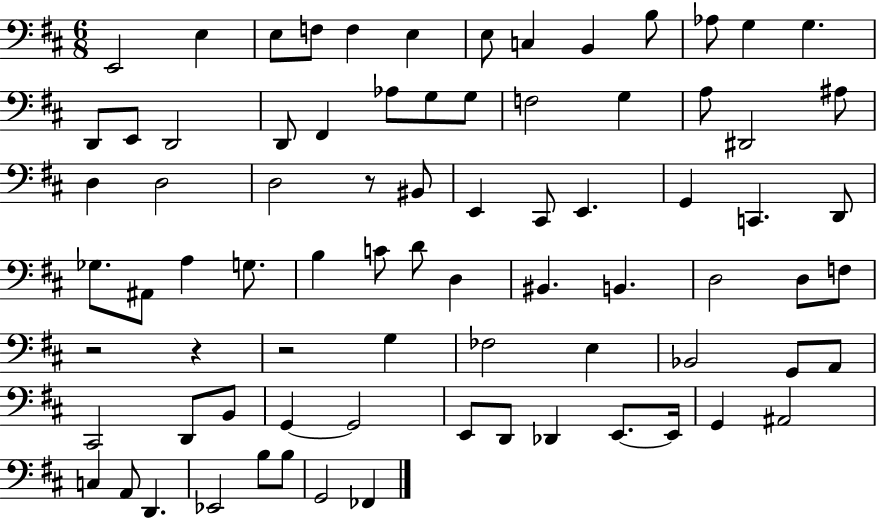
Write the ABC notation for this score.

X:1
T:
M:6/8
L:1/8
K:D clef=bass
E,,4 E,2 | E, =F, =F,2 E,2 | E, =C,2 B,,2 B, | _A, G,2 G,3 |
D,, E,, D,,4 | D,, F,,2 _A, G, G, | =F,4 G,2 | A, ^D,,4 ^A, |
D,2 D,4 | D,4 z ^B,, | E,,2 C,, E,,3 | G,,2 =C,,3 D,, |
_G,3/2 ^A,, =A,2 =G,3/2 | B,2 =C D D,2 | ^B,,3 =B,,3 | D,4 D, =F, |
z4 z2 | z4 G,2 | _F,4 E,2 | _B,,4 G,, A,, |
C,,4 D,, B,, | G,,2- G,,4 | E,, D,, _D,,2 E,,3/2- E,,/2 | G,,2 ^A,,4 |
=C,2 A,, D,,3 | _E,,4 B, B, | G,,4 _F,,2 |]